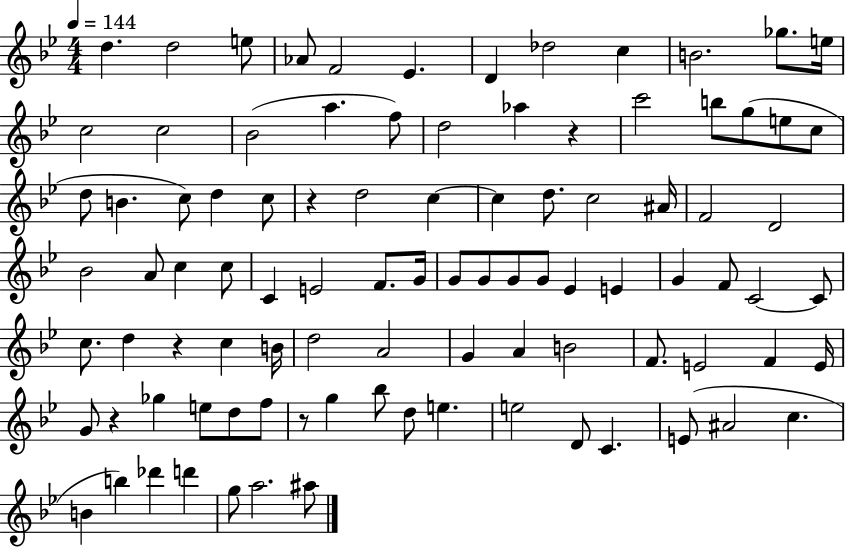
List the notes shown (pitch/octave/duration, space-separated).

D5/q. D5/h E5/e Ab4/e F4/h Eb4/q. D4/q Db5/h C5/q B4/h. Gb5/e. E5/s C5/h C5/h Bb4/h A5/q. F5/e D5/h Ab5/q R/q C6/h B5/e G5/e E5/e C5/e D5/e B4/q. C5/e D5/q C5/e R/q D5/h C5/q C5/q D5/e. C5/h A#4/s F4/h D4/h Bb4/h A4/e C5/q C5/e C4/q E4/h F4/e. G4/s G4/e G4/e G4/e G4/e Eb4/q E4/q G4/q F4/e C4/h C4/e C5/e. D5/q R/q C5/q B4/s D5/h A4/h G4/q A4/q B4/h F4/e. E4/h F4/q E4/s G4/e R/q Gb5/q E5/e D5/e F5/e R/e G5/q Bb5/e D5/e E5/q. E5/h D4/e C4/q. E4/e A#4/h C5/q. B4/q B5/q Db6/q D6/q G5/e A5/h. A#5/e